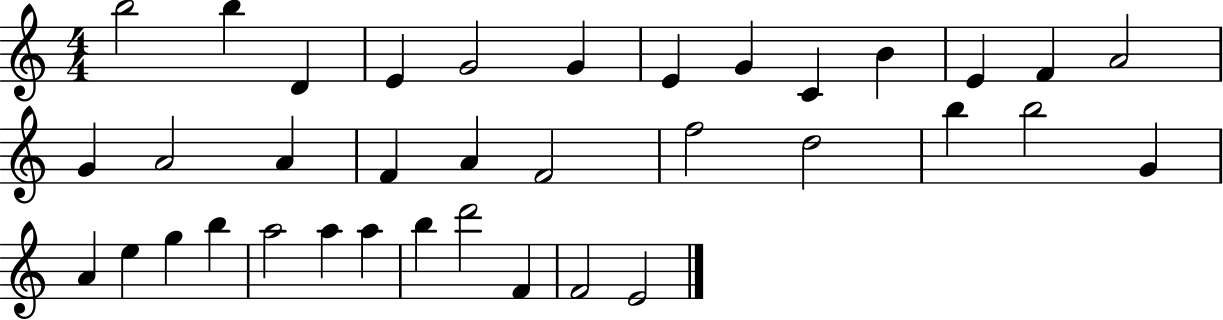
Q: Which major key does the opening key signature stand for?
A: C major